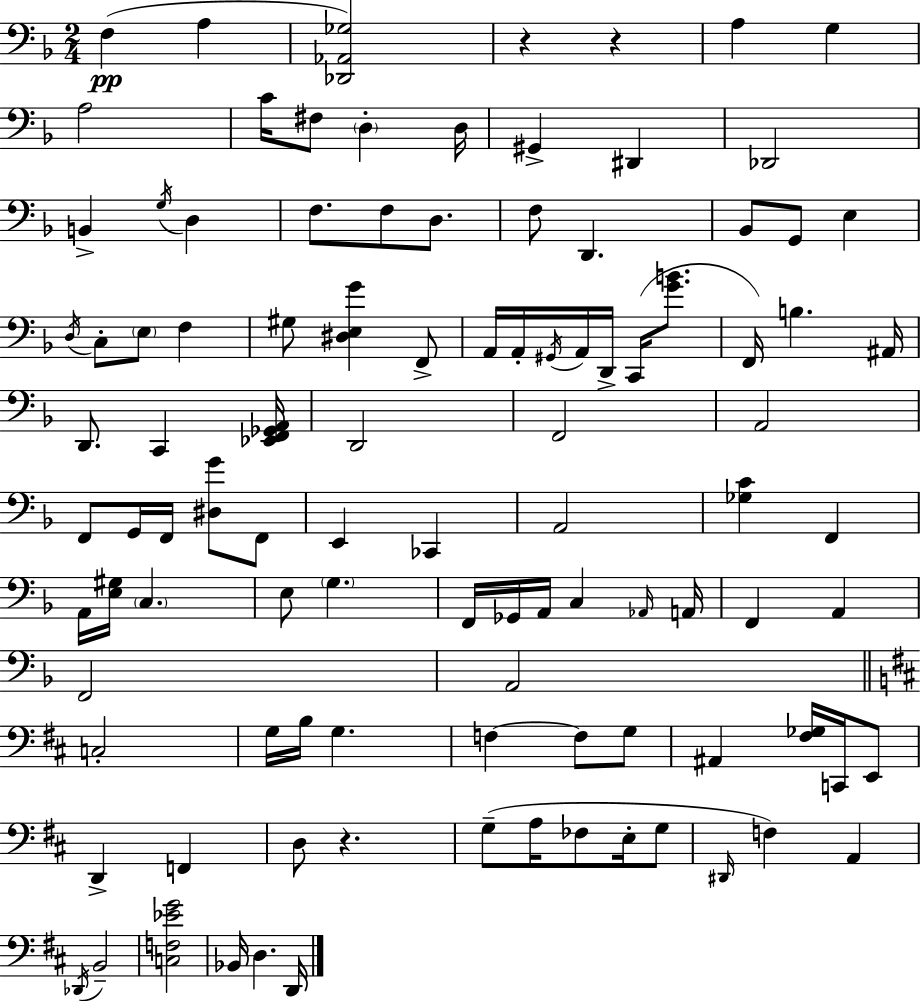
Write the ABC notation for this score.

X:1
T:
M:2/4
L:1/8
K:F clef=bass
(!pp!F,2 A,2 | [_D,,_A,,_G,]4) | z2 z2 | A,2 G,2 |
A,4 | C/2 ^F, .D,2 D,/2 | !accent!^G,,2 ^D,,2 | _D,,4 |
!accent!=B,,2 {/G,/2} D,2 | F,3/2 F, D,3/2 | F, D,,3 | B,, G,, E,2 |
{/D,/2} .C, E, F,2 | ^G, [^D,E,=G]2 !accent!F,, | A,,/2 .A,,/2 {/^G,,/2} A,,/2 !accent!D,,/2 (C,,/2 [=G=B]3/2 | F,,/2) =B,3 ^A,,/2 |
D,,3/2 C,,2 [_E,,F,,_G,,A,,]/2 | D,,4 | F,,4 | A,,4 |
F,, G,,/2 F,,/2 [^D,G] F,, | E,,2 _C,,2 | A,,4 | [_G,C]2 F,,2 |
A,,/2 [E,^G,]/2 C,3 | E, G,3 | F,,/2 _G,,/2 A,,/2 C,2 {_A,,/2} =A,,/2 | F,,2 A,,2 |
F,,4 | A,,4 ||
K:D clef=bass
.=C,4 | G,/2 B,/2 G,3 | =F,2- =F, G, | ^A,,2 [F,_G,]/2 =C,,/2 E,, |
!accent!D,,2 =F,,2 | D, z3 | (!tenuto!G, A,/2 _F, .E,/2 G, | {^D,,/2} =F,2) A,,2 |
{/_D,,/2} !tenuto!B,,4 | [=C,=F,_EG]4 | _B,,/2 D,3 D,,/2 |]